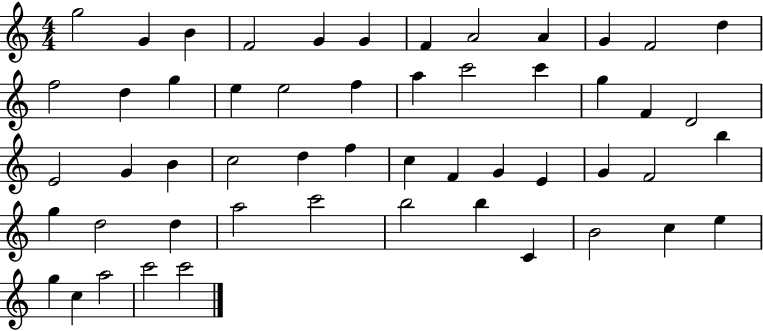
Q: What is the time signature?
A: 4/4